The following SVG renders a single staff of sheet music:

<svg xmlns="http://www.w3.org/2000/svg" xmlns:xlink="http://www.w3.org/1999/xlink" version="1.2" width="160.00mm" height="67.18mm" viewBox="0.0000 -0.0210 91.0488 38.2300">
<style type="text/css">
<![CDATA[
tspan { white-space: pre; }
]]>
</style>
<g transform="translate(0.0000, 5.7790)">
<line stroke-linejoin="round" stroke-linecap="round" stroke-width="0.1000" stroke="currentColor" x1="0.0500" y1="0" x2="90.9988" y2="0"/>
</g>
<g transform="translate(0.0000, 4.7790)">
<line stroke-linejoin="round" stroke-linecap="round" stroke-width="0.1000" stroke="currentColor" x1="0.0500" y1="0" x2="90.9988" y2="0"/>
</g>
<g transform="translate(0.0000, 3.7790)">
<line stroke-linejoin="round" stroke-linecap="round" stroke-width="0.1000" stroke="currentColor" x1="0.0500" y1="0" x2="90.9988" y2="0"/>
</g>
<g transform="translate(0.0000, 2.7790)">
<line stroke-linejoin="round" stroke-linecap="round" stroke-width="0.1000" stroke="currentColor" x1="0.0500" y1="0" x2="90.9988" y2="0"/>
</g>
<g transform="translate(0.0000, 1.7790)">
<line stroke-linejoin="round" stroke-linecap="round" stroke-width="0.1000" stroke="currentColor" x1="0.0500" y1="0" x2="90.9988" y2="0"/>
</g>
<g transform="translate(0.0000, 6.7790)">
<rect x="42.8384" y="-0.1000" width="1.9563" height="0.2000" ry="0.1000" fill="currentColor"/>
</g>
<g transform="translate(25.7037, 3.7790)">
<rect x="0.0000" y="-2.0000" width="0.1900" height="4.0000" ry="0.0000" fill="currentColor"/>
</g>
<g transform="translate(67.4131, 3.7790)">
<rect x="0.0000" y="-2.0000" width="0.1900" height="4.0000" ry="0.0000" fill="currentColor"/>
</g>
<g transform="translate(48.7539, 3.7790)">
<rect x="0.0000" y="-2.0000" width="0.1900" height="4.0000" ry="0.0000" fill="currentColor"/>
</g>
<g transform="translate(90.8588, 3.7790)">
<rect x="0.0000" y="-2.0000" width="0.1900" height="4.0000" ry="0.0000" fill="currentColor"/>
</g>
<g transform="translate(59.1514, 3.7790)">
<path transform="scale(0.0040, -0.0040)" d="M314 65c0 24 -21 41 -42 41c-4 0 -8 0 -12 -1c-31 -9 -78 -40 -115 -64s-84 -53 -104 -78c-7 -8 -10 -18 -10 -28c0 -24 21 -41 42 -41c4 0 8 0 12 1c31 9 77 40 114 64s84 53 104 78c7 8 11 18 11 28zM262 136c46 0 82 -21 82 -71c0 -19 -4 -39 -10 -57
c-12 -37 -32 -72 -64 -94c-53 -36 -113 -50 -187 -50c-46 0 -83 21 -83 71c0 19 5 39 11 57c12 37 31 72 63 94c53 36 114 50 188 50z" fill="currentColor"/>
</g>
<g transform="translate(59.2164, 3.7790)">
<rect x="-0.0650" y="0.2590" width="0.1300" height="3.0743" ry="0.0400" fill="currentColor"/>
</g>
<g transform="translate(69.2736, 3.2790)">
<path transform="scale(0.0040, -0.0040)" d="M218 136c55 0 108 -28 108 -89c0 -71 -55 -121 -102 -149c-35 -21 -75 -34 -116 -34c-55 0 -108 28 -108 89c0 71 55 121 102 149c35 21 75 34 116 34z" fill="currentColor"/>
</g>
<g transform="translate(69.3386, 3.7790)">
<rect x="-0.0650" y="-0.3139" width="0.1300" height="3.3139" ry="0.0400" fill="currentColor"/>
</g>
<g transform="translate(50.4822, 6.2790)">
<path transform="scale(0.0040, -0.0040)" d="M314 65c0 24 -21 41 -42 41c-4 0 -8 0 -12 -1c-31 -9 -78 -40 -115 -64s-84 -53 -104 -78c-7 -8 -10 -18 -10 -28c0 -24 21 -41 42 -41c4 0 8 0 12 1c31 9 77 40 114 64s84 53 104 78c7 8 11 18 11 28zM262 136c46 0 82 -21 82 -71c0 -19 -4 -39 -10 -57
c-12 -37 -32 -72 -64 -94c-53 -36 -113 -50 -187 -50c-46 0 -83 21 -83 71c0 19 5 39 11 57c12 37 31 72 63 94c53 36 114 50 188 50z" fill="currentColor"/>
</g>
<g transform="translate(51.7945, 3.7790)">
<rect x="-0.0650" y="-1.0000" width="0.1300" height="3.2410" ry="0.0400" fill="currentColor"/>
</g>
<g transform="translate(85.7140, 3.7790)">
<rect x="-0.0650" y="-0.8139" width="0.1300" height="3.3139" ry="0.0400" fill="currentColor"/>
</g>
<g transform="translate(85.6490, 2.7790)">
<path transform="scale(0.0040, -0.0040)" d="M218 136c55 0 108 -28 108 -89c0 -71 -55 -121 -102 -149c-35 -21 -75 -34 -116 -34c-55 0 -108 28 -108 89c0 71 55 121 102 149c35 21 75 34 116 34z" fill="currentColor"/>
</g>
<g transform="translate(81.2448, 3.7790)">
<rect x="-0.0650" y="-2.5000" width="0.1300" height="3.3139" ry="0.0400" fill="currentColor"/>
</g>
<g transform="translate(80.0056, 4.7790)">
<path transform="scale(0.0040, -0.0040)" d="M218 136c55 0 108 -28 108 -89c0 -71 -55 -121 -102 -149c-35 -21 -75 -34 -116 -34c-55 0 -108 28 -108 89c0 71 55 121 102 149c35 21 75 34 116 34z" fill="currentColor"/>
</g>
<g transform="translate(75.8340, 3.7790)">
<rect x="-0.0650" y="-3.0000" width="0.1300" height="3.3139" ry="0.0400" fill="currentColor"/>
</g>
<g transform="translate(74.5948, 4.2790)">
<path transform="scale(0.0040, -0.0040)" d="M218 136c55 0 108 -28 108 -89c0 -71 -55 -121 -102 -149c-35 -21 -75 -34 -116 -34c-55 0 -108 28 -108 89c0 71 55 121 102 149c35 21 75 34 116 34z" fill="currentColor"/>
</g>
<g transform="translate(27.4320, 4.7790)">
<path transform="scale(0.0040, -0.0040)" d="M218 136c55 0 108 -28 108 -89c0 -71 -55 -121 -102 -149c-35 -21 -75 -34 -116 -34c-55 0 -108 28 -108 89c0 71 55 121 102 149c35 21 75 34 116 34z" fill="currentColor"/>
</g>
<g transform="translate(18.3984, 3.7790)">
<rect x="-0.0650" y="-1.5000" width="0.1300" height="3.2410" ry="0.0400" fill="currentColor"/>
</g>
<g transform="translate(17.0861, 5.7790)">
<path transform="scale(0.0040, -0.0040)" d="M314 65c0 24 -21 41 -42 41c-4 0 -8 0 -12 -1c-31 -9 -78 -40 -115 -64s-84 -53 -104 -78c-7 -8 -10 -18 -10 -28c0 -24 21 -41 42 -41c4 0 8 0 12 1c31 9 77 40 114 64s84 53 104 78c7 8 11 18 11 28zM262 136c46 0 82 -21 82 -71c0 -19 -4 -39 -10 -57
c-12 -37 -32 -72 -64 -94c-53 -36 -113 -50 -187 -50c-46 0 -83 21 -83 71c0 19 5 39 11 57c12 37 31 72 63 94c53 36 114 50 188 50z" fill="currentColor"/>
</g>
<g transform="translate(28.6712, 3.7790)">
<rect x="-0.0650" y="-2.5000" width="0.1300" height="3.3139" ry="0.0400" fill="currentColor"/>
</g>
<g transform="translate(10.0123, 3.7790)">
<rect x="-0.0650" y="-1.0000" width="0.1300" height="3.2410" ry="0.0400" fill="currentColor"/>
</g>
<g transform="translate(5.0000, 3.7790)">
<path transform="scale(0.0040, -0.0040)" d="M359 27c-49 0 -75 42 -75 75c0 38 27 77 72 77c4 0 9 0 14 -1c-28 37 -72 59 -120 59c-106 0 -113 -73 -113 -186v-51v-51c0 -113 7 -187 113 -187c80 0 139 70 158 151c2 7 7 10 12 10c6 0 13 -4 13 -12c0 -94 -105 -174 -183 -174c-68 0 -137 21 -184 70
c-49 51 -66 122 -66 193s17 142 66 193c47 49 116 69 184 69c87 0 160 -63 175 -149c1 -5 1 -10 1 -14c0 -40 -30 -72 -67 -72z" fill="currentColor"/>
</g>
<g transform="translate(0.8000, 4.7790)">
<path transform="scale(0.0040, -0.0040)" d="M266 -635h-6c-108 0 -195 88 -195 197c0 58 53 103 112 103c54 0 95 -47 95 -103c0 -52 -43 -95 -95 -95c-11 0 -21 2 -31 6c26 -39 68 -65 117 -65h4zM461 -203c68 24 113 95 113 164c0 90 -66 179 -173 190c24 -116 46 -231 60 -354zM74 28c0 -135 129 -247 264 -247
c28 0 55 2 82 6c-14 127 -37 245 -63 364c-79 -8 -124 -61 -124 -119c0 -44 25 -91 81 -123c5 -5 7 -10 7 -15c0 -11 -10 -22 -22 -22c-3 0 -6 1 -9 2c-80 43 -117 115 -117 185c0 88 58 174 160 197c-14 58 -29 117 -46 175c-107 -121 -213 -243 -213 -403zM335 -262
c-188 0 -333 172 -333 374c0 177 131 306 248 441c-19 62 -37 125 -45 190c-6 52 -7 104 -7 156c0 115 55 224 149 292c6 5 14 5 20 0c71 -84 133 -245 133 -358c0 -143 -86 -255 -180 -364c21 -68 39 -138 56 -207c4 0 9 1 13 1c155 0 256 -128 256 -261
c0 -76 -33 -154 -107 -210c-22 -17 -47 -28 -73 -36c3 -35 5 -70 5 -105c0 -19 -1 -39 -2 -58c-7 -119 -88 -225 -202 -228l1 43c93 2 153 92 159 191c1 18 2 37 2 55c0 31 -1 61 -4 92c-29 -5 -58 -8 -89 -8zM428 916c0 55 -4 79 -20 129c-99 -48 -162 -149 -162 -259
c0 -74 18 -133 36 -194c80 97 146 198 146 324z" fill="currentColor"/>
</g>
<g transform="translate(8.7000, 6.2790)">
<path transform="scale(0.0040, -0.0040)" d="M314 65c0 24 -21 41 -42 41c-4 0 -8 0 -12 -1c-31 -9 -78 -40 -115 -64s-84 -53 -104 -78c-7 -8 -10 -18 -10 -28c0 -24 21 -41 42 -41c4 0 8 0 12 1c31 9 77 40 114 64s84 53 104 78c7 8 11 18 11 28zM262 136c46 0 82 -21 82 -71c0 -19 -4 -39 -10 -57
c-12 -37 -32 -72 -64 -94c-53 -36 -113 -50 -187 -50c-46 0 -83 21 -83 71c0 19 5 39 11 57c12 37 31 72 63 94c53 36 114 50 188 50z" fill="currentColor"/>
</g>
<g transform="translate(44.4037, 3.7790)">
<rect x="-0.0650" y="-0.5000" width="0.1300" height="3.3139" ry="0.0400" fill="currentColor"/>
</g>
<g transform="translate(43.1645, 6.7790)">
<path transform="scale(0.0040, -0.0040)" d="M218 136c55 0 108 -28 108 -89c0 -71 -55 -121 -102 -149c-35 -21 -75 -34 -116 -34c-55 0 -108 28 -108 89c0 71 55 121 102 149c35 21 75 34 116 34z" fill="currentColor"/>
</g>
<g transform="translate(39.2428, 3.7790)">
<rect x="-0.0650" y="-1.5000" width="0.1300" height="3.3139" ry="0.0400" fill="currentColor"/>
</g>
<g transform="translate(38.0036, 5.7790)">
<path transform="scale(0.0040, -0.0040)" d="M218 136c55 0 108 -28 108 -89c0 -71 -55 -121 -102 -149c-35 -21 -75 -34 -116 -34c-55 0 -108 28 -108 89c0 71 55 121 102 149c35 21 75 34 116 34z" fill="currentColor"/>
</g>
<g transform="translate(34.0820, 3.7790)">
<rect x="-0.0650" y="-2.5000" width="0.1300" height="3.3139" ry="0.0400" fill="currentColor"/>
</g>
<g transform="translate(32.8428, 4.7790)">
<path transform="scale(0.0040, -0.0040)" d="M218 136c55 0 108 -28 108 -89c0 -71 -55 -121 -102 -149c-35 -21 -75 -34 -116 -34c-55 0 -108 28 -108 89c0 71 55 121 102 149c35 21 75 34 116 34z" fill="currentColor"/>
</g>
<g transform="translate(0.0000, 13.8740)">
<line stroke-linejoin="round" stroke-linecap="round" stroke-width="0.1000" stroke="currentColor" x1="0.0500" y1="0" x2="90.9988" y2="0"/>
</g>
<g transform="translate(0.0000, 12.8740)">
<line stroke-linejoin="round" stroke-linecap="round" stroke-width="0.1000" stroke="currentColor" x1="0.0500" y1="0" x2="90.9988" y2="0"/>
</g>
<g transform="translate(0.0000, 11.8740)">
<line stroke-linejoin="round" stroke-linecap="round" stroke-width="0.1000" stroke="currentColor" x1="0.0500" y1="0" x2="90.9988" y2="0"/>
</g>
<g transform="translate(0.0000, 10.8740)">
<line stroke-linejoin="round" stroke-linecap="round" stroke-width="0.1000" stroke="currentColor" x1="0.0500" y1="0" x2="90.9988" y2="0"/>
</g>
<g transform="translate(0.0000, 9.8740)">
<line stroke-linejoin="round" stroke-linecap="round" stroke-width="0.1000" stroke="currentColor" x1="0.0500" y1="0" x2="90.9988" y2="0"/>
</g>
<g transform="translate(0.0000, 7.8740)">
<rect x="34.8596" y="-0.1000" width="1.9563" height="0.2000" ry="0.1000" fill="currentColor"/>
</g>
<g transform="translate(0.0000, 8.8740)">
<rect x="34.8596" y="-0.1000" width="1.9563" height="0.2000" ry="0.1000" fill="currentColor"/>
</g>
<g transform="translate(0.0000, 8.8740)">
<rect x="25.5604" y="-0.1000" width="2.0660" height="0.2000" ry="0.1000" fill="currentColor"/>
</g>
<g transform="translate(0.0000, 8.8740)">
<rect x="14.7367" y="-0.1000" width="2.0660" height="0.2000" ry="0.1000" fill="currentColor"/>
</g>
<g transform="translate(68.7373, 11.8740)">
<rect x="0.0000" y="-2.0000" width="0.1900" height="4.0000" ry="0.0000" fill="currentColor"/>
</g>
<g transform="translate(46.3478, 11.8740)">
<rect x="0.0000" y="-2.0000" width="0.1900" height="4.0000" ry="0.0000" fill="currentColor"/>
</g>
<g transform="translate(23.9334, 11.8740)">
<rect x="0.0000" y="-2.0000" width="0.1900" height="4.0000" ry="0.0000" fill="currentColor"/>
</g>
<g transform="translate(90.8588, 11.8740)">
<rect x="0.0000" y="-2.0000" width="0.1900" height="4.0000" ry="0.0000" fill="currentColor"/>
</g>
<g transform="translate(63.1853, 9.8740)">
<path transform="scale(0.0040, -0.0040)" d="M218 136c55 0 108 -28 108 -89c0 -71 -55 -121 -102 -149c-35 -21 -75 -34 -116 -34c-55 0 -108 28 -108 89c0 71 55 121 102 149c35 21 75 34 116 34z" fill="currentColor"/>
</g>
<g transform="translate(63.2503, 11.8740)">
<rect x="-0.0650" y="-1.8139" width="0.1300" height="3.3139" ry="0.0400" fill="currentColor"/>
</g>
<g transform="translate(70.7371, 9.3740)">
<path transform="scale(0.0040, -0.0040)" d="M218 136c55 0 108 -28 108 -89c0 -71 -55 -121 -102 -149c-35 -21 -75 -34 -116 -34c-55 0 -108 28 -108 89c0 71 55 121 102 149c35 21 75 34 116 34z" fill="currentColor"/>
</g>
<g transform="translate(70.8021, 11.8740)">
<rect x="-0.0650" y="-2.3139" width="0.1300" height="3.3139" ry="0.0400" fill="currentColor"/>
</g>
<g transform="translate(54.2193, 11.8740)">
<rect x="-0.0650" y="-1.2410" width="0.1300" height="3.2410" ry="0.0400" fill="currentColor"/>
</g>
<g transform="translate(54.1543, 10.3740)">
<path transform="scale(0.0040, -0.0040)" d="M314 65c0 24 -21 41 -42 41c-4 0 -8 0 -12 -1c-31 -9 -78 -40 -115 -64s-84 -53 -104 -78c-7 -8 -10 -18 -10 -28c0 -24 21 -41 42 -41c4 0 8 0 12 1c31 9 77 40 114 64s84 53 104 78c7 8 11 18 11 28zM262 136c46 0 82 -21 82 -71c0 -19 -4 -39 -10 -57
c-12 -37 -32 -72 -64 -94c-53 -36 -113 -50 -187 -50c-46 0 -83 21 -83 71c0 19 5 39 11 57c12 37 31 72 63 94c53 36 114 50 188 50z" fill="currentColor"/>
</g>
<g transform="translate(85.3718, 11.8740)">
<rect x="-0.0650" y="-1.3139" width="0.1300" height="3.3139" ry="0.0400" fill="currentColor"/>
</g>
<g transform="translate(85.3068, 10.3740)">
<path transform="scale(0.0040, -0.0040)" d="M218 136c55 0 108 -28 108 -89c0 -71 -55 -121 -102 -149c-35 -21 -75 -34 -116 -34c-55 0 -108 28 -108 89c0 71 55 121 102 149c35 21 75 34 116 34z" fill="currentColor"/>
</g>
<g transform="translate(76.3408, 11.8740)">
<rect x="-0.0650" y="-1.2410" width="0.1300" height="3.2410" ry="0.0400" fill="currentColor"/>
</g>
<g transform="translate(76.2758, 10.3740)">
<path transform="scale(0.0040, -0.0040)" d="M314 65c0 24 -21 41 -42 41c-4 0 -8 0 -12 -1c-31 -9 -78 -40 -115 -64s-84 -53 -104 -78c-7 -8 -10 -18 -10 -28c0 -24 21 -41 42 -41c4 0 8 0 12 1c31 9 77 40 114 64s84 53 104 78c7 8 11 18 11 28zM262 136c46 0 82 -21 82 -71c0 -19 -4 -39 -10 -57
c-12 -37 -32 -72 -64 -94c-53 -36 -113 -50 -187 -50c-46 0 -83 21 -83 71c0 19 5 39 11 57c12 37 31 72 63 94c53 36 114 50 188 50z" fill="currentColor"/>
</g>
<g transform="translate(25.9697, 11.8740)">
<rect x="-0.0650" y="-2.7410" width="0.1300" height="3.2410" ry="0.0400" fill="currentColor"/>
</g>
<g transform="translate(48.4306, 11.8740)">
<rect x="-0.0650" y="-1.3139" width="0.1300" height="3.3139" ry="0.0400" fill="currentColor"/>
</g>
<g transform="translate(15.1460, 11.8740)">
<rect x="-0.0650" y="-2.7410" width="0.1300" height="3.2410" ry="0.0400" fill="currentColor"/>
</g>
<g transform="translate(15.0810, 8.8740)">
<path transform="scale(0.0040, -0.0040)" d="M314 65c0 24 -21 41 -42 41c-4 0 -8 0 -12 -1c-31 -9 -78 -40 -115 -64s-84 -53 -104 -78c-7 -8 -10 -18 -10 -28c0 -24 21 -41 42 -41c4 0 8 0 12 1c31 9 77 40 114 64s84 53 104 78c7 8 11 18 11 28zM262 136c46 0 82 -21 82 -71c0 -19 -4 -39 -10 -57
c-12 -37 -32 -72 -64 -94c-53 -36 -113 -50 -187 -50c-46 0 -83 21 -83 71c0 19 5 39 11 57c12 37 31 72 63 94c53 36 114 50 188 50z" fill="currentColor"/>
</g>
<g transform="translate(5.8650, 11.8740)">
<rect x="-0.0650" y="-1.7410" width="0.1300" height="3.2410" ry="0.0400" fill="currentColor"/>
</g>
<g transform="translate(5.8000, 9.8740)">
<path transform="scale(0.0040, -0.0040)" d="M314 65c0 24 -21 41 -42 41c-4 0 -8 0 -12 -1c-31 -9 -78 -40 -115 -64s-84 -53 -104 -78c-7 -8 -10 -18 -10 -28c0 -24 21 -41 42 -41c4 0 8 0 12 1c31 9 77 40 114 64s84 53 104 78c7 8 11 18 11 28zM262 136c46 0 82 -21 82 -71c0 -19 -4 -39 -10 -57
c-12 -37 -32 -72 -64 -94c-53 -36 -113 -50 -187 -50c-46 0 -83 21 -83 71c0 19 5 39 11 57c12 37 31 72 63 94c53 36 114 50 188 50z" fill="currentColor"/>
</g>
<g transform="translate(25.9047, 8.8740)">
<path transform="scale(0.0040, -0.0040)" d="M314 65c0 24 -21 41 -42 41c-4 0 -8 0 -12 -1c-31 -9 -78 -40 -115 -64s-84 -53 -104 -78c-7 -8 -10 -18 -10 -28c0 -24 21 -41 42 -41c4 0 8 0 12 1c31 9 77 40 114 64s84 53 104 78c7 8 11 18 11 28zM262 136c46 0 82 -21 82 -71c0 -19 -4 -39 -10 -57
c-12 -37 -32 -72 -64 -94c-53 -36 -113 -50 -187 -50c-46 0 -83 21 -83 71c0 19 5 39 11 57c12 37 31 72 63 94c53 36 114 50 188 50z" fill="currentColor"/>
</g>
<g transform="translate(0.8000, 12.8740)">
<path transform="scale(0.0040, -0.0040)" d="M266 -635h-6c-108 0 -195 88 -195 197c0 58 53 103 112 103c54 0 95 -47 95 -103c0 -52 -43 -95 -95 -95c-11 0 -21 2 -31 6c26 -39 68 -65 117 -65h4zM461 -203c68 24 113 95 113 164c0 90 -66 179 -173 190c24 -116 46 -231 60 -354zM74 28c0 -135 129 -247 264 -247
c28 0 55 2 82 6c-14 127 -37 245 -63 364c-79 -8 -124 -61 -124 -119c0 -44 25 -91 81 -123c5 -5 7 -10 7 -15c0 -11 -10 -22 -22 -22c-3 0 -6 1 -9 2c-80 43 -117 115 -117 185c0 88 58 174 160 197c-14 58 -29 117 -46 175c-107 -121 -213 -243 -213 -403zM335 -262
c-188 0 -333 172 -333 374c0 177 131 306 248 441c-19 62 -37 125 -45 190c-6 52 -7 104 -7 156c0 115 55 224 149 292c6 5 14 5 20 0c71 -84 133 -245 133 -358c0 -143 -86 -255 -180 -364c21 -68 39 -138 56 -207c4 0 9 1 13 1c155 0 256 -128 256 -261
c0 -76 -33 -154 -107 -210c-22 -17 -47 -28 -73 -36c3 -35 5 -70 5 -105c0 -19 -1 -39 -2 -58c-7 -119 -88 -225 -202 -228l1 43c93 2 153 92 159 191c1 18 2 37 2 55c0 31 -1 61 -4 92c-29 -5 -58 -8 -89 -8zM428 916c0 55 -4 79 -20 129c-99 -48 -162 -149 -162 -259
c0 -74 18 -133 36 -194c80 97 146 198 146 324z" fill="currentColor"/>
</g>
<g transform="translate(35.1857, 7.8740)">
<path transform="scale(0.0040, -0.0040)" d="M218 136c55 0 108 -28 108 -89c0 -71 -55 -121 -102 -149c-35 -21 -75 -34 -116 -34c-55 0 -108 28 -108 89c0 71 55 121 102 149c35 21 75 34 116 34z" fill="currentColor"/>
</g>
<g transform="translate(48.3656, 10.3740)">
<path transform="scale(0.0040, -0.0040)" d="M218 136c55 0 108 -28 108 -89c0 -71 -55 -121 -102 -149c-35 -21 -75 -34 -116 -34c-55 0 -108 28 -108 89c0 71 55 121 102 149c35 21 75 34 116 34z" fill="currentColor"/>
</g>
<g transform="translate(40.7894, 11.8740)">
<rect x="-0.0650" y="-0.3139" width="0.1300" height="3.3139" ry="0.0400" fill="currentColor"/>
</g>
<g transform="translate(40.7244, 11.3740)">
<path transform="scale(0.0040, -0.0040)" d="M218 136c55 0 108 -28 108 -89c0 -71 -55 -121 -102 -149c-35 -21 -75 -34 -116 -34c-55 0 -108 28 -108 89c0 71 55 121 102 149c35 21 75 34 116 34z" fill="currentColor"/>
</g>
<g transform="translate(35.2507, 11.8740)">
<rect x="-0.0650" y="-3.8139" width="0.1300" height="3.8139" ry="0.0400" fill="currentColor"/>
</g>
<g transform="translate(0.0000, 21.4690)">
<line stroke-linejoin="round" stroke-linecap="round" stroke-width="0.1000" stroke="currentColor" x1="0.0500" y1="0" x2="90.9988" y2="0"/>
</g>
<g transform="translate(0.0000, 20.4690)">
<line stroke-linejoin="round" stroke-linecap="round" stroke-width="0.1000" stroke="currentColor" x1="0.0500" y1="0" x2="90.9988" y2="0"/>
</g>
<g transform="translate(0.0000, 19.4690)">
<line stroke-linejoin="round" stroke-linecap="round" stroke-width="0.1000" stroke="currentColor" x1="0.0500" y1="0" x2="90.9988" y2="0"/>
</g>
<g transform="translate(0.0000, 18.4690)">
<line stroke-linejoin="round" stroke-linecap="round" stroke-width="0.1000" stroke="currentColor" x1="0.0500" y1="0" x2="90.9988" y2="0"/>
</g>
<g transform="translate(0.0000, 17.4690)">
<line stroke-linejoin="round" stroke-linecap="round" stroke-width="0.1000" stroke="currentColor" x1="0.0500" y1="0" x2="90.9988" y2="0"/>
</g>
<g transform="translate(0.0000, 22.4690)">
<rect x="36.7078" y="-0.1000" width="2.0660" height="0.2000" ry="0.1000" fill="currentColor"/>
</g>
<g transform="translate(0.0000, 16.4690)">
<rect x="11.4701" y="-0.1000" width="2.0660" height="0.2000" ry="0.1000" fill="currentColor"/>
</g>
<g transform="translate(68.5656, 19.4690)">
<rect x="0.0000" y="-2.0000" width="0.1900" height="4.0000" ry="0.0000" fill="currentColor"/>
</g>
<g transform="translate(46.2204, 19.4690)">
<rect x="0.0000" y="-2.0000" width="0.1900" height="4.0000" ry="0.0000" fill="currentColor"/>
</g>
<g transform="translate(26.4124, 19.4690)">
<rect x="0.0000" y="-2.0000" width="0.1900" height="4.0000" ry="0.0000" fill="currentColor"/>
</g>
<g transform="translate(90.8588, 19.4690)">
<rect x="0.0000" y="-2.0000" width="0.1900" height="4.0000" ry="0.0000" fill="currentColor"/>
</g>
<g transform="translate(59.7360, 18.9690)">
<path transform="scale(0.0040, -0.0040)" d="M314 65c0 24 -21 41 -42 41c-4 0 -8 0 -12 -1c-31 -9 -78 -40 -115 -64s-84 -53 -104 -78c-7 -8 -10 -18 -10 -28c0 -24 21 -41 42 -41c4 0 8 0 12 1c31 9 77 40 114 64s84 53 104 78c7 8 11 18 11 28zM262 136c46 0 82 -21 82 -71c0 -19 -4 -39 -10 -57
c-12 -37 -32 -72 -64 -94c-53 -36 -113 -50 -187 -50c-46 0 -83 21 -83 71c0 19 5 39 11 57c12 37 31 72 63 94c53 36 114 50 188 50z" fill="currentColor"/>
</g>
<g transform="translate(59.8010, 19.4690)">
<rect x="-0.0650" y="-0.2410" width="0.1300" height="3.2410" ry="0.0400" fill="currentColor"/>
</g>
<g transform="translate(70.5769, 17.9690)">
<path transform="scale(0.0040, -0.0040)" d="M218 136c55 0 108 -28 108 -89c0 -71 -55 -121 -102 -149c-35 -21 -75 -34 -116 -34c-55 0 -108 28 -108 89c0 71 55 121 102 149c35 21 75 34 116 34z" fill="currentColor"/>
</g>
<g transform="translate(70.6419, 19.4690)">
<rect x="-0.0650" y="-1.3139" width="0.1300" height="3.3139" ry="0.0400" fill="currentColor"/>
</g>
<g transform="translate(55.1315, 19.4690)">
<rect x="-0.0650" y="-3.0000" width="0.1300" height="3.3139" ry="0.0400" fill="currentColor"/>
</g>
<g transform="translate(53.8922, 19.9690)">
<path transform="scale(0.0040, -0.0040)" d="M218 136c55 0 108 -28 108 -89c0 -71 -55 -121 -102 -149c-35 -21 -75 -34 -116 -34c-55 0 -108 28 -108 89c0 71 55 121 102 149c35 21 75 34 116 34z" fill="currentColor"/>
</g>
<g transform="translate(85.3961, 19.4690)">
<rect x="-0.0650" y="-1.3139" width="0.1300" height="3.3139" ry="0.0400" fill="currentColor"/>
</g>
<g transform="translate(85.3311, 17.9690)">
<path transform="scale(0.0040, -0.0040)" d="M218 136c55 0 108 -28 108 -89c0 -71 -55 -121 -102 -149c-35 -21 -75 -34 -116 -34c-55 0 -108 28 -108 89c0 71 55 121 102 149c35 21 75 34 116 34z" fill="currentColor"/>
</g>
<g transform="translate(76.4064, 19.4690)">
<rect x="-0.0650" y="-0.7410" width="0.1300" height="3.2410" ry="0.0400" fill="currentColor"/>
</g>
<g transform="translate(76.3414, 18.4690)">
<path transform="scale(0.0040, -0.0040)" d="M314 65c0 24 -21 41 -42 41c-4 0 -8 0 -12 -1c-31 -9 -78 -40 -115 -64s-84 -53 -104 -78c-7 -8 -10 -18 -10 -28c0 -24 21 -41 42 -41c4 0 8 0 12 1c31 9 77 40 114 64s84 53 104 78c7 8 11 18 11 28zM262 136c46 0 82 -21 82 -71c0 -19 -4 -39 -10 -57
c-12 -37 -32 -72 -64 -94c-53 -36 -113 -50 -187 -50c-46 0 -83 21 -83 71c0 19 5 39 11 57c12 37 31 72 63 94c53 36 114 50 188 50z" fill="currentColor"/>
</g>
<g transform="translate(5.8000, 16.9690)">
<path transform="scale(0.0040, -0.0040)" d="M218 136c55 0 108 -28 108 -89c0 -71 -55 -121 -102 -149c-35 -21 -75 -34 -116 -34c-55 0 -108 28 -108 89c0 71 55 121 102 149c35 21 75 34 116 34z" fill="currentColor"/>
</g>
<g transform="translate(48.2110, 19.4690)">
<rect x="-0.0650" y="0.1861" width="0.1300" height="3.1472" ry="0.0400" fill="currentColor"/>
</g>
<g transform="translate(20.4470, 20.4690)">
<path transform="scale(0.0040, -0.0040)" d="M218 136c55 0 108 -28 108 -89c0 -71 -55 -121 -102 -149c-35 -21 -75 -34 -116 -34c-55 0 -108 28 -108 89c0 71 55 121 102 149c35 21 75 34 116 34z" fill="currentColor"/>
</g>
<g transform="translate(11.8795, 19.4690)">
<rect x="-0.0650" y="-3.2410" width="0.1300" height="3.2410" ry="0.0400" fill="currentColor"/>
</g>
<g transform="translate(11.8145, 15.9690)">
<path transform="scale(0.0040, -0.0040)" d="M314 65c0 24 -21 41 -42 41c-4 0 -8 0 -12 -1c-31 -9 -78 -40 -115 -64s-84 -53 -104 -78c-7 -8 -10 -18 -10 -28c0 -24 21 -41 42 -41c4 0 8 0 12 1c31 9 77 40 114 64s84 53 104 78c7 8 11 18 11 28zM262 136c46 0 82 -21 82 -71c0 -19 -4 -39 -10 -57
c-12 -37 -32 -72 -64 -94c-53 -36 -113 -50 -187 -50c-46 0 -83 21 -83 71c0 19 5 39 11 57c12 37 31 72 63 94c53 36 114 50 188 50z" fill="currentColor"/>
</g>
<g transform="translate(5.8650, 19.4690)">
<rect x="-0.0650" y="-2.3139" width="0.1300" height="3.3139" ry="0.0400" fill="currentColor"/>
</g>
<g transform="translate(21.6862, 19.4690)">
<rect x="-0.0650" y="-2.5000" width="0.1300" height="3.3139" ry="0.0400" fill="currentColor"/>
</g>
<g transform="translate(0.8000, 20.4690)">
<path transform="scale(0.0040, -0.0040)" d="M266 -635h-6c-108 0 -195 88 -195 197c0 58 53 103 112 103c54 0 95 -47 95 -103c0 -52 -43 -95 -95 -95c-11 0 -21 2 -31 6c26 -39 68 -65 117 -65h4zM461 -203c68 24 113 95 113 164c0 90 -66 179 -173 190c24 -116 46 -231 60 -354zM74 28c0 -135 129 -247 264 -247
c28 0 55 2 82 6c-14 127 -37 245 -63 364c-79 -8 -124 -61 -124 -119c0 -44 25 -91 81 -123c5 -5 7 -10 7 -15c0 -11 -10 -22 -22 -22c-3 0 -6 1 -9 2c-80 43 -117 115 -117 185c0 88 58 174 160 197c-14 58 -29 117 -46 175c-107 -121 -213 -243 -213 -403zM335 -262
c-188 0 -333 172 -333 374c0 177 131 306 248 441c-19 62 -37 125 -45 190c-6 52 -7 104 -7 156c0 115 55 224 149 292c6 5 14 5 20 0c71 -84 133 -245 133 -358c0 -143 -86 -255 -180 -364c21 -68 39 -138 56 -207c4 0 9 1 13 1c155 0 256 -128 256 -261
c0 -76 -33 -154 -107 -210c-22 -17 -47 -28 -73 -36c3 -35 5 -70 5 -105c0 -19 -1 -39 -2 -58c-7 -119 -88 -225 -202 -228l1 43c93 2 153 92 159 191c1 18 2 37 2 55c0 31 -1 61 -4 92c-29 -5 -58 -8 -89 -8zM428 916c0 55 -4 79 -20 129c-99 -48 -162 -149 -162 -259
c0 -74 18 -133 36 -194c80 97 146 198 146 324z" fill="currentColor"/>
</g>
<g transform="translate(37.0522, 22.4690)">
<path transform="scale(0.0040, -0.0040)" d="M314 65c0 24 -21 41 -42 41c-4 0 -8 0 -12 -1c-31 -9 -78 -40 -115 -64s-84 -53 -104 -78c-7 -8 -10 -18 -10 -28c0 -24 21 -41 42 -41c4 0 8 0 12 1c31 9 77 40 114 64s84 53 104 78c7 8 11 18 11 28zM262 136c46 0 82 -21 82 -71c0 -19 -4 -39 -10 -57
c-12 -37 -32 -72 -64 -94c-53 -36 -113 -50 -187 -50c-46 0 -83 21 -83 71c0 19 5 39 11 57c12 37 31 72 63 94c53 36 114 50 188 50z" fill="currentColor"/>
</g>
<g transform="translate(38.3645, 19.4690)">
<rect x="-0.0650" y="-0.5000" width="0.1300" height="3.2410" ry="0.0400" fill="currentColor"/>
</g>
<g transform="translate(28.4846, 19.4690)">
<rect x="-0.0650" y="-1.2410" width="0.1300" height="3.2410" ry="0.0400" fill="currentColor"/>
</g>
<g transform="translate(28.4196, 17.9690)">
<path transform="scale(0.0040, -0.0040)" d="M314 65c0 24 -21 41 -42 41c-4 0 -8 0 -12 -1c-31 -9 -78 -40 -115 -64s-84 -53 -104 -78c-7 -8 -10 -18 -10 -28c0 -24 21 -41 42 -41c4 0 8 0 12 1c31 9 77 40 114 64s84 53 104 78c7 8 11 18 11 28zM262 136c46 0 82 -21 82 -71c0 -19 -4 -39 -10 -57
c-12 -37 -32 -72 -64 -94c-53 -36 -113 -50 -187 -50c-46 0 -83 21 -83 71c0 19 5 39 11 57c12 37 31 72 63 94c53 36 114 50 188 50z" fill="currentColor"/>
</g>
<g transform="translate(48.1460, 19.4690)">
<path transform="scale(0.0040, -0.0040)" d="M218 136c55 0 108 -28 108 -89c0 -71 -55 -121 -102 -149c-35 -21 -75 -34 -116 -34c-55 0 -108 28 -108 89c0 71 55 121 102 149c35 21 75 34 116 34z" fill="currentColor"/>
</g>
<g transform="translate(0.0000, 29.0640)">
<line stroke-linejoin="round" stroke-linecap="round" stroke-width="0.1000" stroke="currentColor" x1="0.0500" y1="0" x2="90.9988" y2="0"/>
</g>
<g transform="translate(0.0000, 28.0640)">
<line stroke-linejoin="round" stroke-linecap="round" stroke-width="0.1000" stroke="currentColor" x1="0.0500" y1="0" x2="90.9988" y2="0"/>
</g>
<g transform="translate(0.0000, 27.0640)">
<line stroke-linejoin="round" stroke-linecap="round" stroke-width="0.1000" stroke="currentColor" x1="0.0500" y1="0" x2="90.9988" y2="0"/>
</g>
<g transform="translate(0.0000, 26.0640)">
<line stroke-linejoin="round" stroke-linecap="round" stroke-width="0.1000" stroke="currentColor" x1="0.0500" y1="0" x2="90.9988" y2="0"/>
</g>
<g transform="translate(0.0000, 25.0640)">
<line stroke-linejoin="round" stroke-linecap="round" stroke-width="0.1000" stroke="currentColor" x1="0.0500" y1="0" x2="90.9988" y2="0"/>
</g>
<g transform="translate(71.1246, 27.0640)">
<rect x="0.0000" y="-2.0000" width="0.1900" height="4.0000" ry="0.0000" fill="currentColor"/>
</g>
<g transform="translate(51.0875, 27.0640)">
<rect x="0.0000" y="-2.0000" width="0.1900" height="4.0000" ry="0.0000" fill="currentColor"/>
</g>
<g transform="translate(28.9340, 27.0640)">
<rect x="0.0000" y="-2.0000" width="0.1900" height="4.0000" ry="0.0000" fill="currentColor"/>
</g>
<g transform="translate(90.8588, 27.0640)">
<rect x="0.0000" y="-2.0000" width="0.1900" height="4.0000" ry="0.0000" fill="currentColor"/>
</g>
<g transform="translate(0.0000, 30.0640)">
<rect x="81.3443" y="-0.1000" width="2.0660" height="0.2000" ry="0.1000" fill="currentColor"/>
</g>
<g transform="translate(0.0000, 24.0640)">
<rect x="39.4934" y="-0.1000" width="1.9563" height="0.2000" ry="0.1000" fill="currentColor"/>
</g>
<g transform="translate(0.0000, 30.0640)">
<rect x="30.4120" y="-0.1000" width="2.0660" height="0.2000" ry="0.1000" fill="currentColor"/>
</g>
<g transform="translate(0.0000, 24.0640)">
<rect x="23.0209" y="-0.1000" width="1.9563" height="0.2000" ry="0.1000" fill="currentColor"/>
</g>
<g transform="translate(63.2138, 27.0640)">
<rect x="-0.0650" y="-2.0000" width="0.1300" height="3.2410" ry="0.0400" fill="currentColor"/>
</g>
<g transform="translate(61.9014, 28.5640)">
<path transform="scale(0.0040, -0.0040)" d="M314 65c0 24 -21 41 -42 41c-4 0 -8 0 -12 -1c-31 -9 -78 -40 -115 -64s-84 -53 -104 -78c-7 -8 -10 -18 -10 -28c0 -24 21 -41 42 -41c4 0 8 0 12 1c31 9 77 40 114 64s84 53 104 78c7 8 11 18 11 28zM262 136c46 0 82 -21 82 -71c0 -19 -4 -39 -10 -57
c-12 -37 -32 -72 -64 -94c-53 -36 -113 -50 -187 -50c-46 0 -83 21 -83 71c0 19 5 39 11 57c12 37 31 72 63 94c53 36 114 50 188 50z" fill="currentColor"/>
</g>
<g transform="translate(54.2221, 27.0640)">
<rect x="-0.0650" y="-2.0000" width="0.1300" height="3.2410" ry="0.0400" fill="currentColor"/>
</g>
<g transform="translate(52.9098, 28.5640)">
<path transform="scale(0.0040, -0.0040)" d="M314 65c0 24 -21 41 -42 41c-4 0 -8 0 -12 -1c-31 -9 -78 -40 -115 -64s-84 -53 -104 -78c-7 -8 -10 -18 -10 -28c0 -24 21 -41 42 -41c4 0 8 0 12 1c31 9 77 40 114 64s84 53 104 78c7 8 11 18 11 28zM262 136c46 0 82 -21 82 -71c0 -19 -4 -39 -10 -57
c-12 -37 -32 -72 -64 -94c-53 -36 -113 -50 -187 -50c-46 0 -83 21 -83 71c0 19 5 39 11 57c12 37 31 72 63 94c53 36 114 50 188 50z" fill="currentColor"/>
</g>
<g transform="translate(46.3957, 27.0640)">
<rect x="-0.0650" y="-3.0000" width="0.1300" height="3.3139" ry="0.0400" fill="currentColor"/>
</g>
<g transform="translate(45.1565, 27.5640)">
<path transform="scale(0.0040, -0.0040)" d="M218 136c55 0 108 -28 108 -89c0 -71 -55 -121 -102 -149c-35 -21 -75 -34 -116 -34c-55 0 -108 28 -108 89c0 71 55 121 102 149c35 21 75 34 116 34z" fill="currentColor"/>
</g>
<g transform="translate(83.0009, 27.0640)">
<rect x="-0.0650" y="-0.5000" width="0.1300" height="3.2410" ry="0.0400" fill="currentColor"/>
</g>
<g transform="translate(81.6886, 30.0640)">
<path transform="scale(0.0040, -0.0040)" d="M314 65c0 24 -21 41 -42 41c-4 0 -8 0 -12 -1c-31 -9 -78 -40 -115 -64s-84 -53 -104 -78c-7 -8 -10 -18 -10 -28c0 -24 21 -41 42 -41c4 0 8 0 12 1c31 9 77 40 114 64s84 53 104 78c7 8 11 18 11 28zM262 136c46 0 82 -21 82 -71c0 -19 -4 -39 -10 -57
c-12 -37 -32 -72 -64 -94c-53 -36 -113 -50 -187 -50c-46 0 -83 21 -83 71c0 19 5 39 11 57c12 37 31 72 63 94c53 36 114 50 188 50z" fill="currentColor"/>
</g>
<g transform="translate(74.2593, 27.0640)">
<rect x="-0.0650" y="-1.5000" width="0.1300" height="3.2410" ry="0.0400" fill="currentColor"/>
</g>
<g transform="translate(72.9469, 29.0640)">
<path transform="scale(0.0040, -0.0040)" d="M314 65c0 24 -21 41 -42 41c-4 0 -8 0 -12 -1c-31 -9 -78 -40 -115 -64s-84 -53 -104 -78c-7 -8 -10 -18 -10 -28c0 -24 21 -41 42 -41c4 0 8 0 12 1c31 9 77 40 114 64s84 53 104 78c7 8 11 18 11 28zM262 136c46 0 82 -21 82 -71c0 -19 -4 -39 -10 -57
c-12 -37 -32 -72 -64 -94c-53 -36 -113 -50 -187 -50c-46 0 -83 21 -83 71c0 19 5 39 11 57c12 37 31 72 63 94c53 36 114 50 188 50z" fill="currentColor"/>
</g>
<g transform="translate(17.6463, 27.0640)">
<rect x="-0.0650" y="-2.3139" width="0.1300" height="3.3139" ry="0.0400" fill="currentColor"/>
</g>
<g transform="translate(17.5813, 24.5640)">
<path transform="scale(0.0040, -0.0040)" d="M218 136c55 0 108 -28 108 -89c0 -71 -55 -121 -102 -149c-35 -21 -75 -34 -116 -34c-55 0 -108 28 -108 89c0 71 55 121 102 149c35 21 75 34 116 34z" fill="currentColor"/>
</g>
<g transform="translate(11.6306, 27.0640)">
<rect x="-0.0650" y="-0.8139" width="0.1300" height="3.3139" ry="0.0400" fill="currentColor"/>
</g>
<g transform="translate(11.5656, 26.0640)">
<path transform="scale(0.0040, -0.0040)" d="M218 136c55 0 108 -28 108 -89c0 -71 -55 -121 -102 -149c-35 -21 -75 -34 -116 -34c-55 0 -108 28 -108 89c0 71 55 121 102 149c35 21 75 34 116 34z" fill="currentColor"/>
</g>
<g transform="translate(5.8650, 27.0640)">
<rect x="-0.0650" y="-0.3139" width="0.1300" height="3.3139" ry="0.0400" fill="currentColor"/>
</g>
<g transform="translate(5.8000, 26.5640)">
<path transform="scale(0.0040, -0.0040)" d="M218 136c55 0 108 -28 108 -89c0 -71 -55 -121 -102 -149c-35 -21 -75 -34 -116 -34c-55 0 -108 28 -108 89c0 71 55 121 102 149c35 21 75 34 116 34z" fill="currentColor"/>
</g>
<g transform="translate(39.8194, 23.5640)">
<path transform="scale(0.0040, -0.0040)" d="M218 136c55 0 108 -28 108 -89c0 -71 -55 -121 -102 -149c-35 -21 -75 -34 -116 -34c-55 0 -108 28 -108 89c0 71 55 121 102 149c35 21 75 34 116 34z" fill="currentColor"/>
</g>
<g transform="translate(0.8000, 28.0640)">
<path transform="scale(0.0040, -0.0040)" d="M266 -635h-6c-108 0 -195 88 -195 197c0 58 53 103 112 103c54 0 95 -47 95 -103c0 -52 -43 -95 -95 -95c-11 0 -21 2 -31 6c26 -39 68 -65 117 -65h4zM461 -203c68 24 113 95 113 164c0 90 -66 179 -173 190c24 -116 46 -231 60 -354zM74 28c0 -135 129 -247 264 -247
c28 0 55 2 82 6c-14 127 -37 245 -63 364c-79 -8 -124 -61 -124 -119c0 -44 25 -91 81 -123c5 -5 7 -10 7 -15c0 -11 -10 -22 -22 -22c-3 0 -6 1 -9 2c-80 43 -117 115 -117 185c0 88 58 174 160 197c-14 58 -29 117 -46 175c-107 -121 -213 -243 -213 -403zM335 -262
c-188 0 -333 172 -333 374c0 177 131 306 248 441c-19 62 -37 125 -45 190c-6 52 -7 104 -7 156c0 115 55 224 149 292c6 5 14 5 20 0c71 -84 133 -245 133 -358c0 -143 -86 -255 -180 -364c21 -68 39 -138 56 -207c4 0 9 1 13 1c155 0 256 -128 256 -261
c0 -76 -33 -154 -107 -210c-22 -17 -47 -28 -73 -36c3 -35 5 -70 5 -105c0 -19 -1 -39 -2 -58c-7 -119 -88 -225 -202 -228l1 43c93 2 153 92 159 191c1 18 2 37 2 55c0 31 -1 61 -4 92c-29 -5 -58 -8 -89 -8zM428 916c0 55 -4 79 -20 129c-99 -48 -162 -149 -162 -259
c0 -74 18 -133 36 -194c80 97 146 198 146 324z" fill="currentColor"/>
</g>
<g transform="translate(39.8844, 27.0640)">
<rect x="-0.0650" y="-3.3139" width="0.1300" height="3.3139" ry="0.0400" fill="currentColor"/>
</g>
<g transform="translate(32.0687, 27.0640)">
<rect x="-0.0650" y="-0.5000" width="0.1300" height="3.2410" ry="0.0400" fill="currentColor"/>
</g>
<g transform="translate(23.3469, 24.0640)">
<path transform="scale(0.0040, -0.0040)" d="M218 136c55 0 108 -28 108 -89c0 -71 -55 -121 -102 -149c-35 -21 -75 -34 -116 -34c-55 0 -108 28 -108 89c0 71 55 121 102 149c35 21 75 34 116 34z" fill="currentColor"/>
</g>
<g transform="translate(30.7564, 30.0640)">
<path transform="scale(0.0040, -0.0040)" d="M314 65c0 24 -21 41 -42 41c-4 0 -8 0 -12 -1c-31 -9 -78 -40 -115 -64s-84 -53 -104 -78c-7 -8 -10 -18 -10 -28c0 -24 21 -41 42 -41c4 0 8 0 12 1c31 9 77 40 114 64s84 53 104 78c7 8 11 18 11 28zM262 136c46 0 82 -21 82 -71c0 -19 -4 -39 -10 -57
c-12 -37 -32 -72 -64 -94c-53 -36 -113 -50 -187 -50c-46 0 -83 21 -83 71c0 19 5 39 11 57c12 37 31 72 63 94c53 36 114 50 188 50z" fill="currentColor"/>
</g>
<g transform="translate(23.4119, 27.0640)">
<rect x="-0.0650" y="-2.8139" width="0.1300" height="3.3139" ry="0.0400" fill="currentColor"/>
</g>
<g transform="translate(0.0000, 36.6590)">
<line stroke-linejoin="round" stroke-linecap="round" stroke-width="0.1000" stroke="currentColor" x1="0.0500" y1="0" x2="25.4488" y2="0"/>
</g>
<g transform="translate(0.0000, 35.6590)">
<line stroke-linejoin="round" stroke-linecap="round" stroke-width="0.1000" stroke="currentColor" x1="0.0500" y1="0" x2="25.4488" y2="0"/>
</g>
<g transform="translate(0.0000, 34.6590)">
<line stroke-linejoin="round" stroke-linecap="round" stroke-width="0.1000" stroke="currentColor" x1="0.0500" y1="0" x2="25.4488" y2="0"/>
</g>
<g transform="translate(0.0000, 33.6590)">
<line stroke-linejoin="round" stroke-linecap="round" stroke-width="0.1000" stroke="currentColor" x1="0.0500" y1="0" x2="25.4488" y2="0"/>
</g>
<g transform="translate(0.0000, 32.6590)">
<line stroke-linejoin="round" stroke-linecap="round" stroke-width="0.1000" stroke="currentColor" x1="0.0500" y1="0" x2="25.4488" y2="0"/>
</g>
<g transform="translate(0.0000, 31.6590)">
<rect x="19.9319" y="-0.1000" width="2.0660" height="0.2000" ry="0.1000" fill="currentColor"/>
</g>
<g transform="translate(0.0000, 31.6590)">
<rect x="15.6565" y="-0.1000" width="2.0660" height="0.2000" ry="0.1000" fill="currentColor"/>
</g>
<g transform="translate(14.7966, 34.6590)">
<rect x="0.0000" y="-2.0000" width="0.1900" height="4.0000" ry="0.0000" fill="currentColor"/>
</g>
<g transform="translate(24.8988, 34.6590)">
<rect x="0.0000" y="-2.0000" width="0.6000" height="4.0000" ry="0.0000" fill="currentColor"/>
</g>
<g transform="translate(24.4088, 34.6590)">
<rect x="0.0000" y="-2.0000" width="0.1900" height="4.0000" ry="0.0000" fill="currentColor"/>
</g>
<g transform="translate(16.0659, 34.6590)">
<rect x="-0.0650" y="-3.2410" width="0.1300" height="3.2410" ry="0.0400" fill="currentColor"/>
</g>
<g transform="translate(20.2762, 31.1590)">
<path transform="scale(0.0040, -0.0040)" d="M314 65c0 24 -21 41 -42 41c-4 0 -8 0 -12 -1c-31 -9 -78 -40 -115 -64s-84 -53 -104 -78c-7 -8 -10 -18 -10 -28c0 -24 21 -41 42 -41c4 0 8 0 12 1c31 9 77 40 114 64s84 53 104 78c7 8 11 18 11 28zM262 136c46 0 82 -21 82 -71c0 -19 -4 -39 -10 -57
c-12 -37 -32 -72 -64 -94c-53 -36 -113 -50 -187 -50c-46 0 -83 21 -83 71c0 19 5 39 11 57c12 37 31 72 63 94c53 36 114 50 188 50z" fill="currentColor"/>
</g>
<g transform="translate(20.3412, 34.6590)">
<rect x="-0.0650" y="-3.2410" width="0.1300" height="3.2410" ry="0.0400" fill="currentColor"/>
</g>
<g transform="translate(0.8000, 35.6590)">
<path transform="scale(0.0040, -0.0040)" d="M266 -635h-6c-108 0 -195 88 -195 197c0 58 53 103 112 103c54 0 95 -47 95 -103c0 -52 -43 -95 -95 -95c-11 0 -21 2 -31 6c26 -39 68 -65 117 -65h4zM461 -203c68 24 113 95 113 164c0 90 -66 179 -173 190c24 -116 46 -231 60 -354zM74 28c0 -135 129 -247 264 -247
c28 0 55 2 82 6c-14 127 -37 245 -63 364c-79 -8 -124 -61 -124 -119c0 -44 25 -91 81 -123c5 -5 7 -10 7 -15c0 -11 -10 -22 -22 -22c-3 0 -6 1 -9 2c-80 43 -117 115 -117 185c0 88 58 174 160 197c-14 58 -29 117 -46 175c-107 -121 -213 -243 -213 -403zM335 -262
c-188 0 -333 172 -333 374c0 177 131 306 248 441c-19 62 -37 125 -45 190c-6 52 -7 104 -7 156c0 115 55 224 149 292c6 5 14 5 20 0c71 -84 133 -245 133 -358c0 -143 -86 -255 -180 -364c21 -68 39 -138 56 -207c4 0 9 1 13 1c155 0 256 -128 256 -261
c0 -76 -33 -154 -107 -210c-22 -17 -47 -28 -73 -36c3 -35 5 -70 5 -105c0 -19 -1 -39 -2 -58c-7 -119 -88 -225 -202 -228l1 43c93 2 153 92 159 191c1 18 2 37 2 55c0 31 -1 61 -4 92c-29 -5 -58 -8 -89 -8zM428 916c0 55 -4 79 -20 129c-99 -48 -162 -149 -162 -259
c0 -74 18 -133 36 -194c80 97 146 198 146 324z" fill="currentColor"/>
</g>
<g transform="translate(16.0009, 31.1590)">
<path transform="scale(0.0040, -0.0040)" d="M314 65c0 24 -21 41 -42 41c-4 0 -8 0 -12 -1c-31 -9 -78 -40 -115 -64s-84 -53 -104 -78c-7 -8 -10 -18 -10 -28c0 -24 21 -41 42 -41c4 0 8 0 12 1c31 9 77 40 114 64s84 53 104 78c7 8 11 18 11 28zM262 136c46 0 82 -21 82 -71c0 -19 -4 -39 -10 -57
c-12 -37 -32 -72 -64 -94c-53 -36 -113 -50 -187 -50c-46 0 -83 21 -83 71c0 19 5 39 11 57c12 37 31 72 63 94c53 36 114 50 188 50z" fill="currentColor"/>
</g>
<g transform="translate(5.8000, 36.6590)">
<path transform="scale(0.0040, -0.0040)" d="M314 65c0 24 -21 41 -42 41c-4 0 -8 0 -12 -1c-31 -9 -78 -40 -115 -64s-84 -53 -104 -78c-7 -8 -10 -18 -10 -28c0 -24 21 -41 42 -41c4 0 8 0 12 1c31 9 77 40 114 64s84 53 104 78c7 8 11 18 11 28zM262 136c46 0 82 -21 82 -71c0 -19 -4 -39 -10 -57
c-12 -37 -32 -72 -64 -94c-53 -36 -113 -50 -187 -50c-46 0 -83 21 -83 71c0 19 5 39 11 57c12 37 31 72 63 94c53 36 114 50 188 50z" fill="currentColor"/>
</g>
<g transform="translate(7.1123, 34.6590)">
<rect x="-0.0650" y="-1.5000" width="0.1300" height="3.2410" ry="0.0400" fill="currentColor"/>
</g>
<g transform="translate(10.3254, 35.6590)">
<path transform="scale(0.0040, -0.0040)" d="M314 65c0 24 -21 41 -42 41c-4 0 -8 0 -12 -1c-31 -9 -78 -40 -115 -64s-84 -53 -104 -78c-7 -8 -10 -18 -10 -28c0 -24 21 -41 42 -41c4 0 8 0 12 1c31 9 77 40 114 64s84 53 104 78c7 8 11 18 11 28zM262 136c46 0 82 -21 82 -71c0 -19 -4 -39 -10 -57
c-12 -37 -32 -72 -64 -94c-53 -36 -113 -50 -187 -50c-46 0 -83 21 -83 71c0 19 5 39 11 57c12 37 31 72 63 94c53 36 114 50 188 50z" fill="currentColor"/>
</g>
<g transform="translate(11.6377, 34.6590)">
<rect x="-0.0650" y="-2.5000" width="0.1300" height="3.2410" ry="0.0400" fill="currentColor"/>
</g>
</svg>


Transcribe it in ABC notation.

X:1
T:
M:C
L:1/8
K:C
D4 E4 | G2 G2 E2 C2 | D4 B4 | c2 A2 G2 d2 |
f4 a4 | a4 c'2 c2 | e2 e4 f2 | g2 e4 e2 |
g2 b4 G2 | e4 C4 | B2 A2 c4 | e2 d4 e2 |
c2 d2 g2 a2 | C4 b2 A2 | F4 F4 | E4 C4 |
E4 G4 | b4 b4 |]